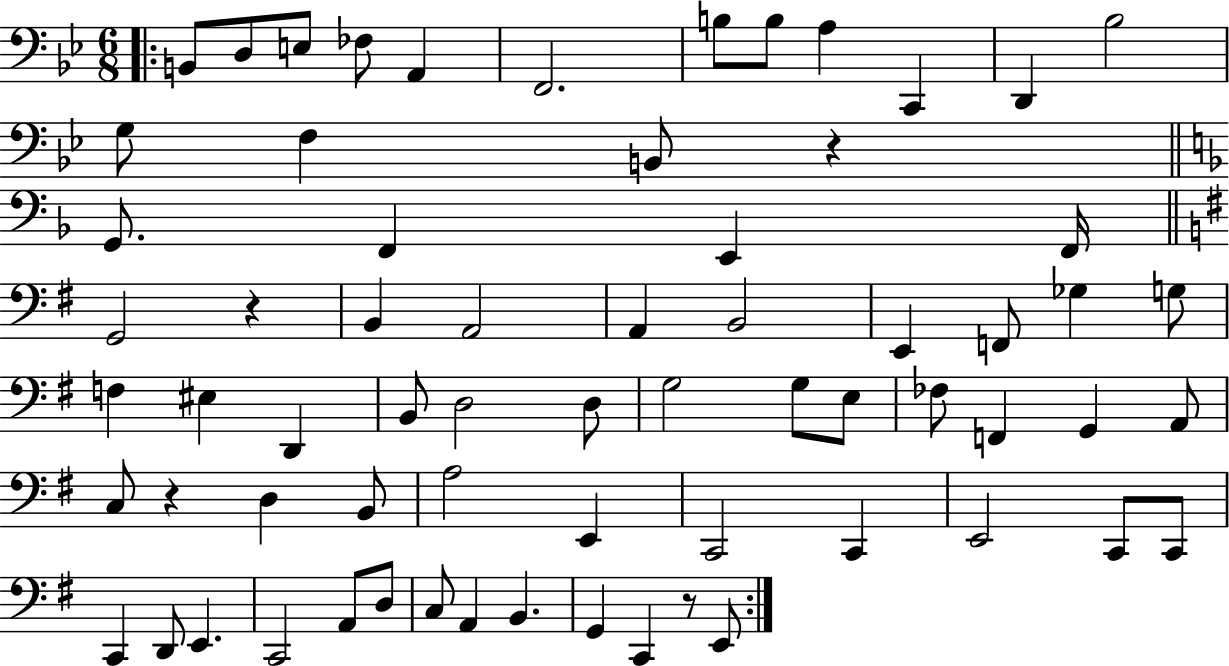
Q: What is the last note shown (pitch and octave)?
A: E2